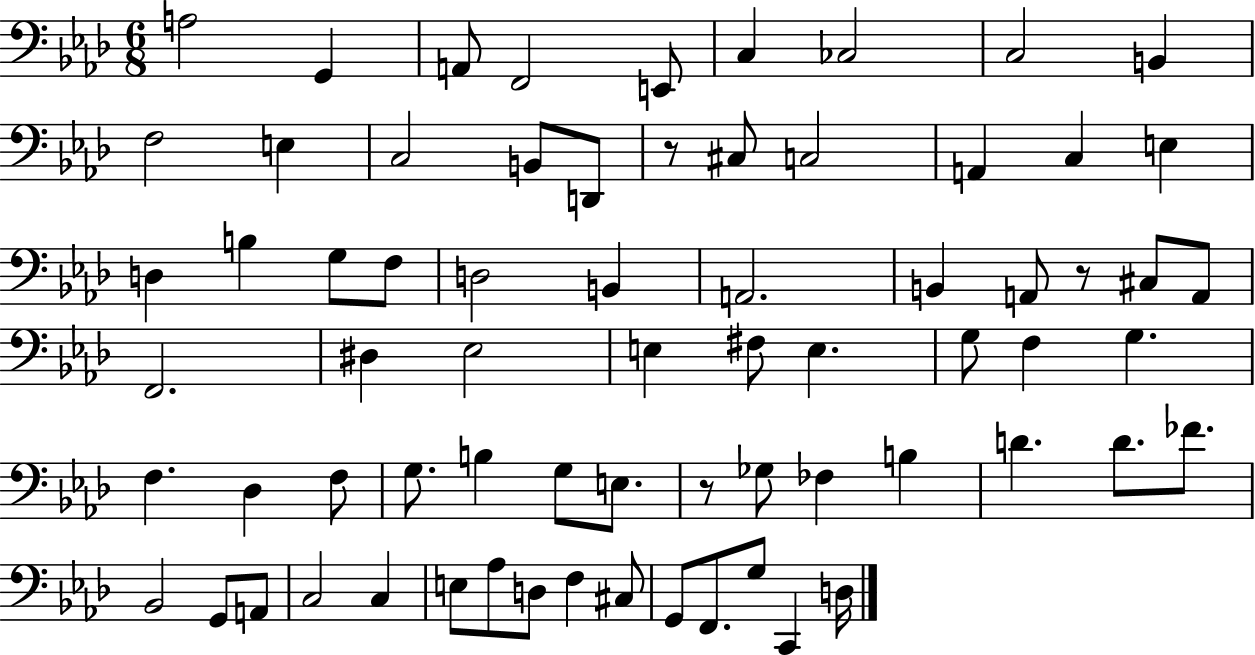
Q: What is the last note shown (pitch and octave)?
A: D3